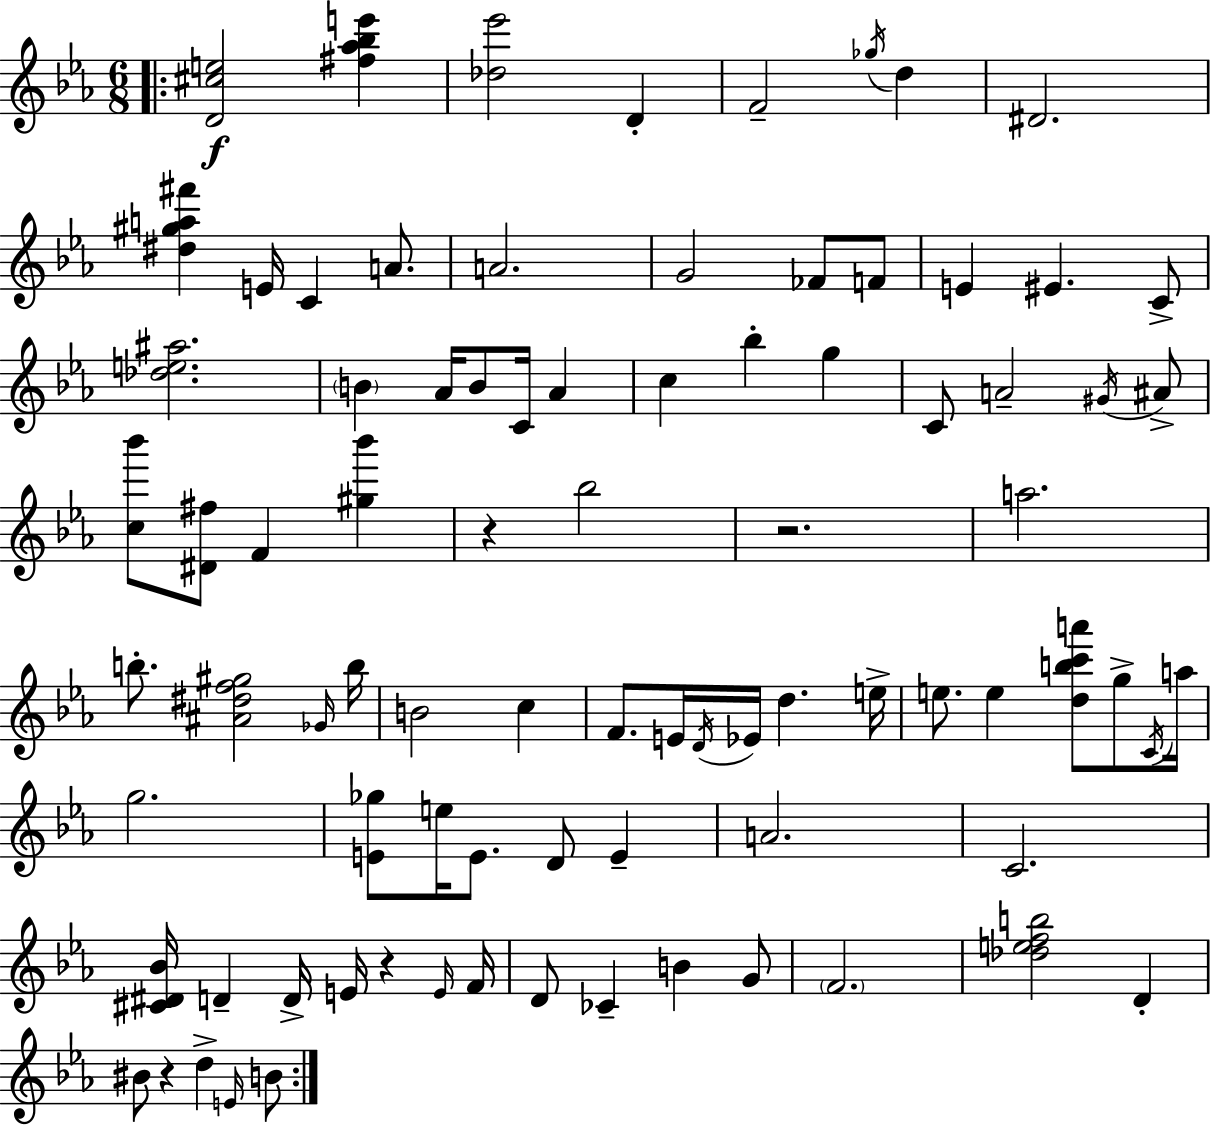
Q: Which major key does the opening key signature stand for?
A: Eb major